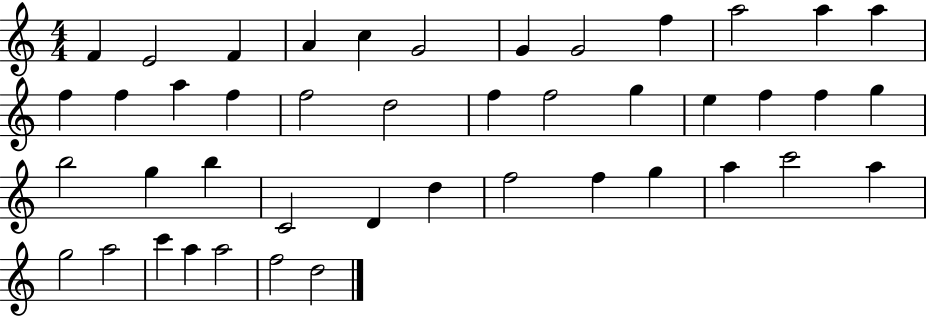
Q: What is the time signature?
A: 4/4